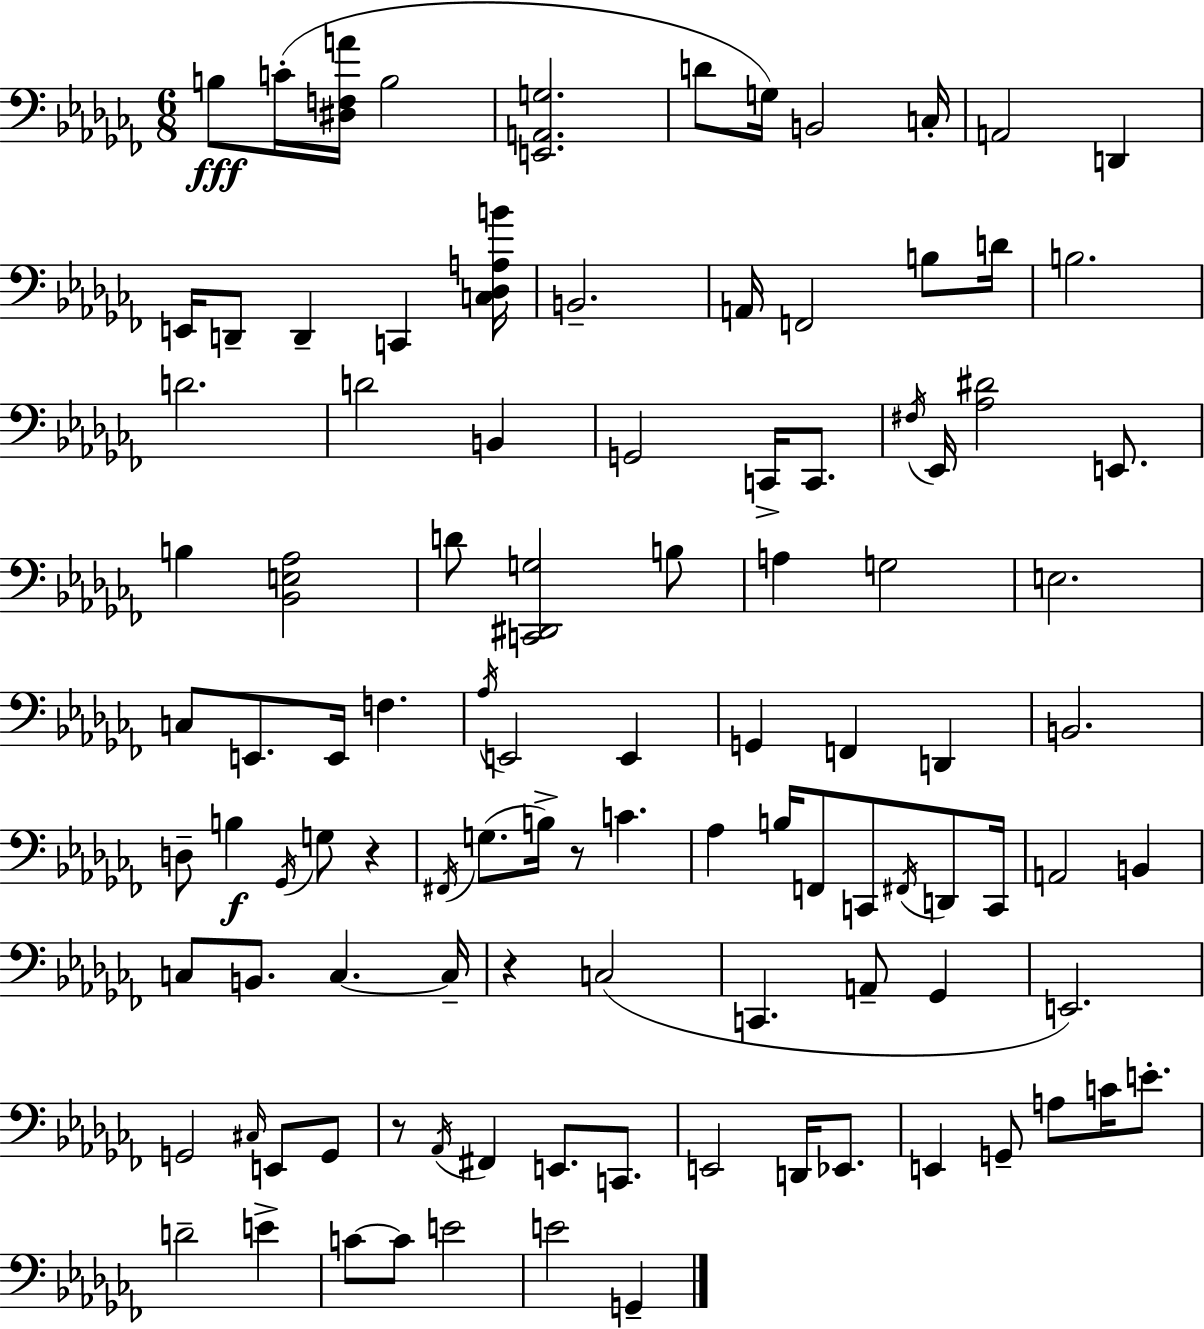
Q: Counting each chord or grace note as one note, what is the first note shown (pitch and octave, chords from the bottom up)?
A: B3